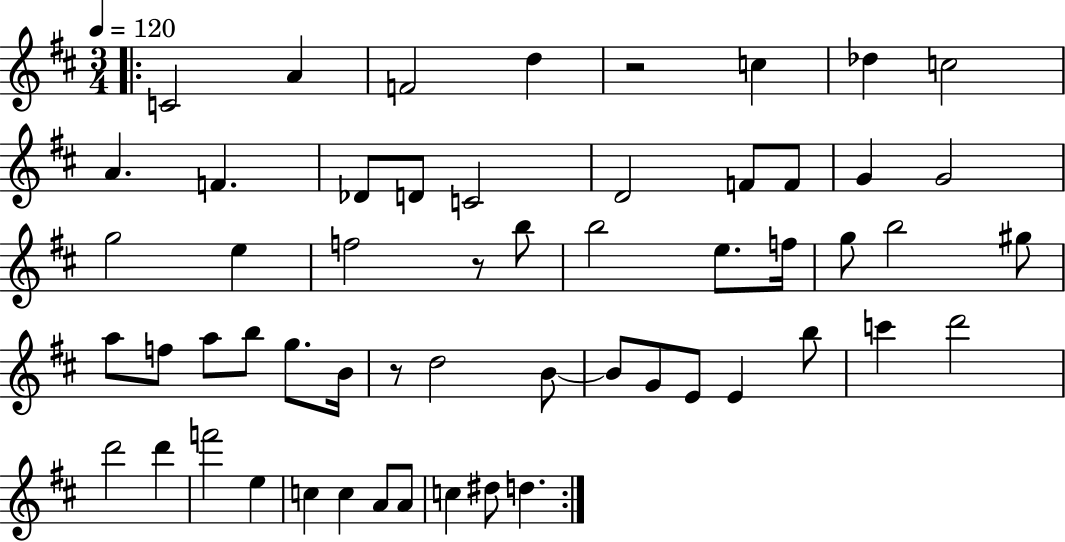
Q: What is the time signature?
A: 3/4